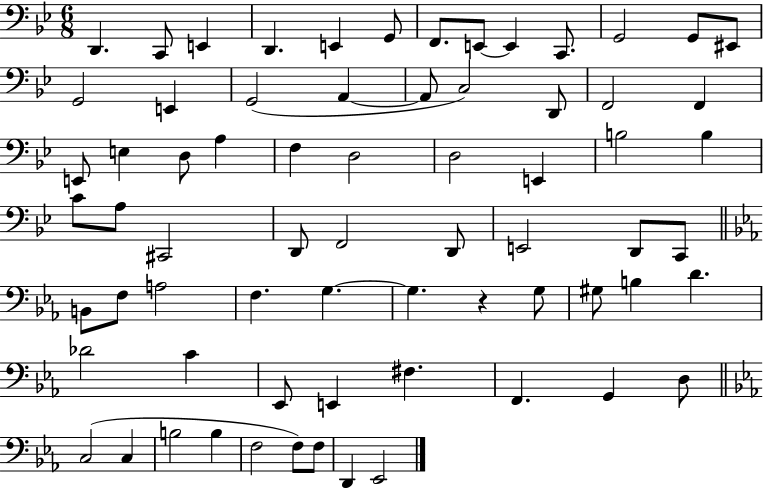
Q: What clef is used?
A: bass